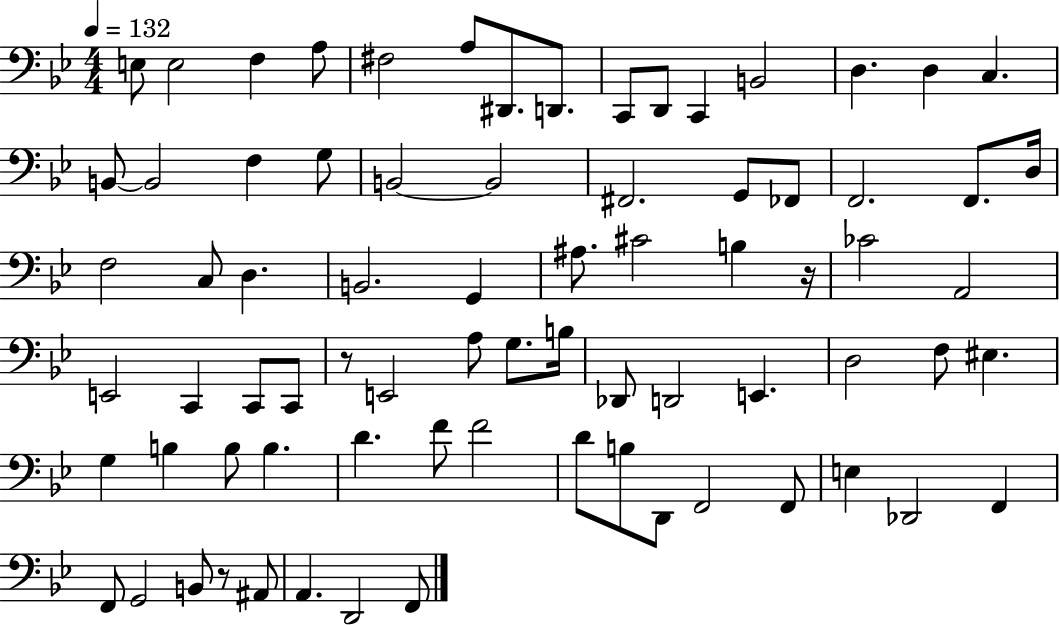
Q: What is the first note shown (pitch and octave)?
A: E3